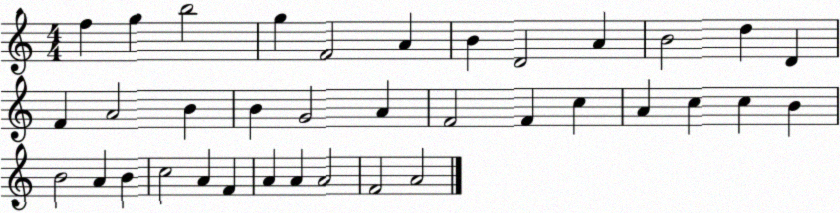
X:1
T:
M:4/4
L:1/8
K:C
f2 g2 b4 | g2 F4 A2 | B2 D4 A2 | B4 d2 D2 |
F2 A4 B2 | B2 G4 A2 | F4 F2 c2 | A2 c2 c2 B2 |
B4 A2 B2 | c4 A2 F2 | A2 A2 A4 | F4 A4 |]